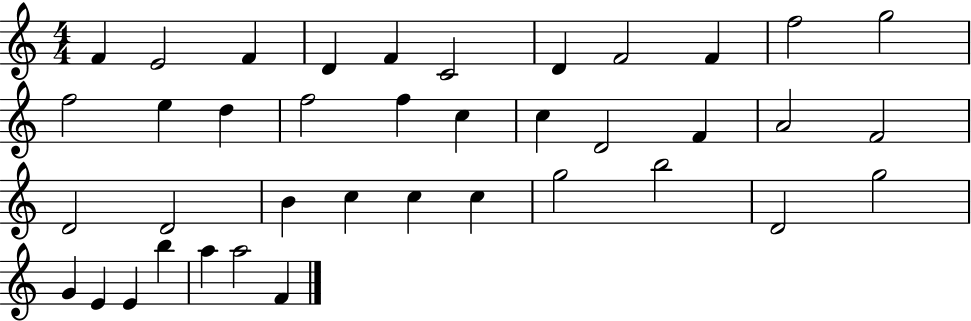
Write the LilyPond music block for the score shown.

{
  \clef treble
  \numericTimeSignature
  \time 4/4
  \key c \major
  f'4 e'2 f'4 | d'4 f'4 c'2 | d'4 f'2 f'4 | f''2 g''2 | \break f''2 e''4 d''4 | f''2 f''4 c''4 | c''4 d'2 f'4 | a'2 f'2 | \break d'2 d'2 | b'4 c''4 c''4 c''4 | g''2 b''2 | d'2 g''2 | \break g'4 e'4 e'4 b''4 | a''4 a''2 f'4 | \bar "|."
}